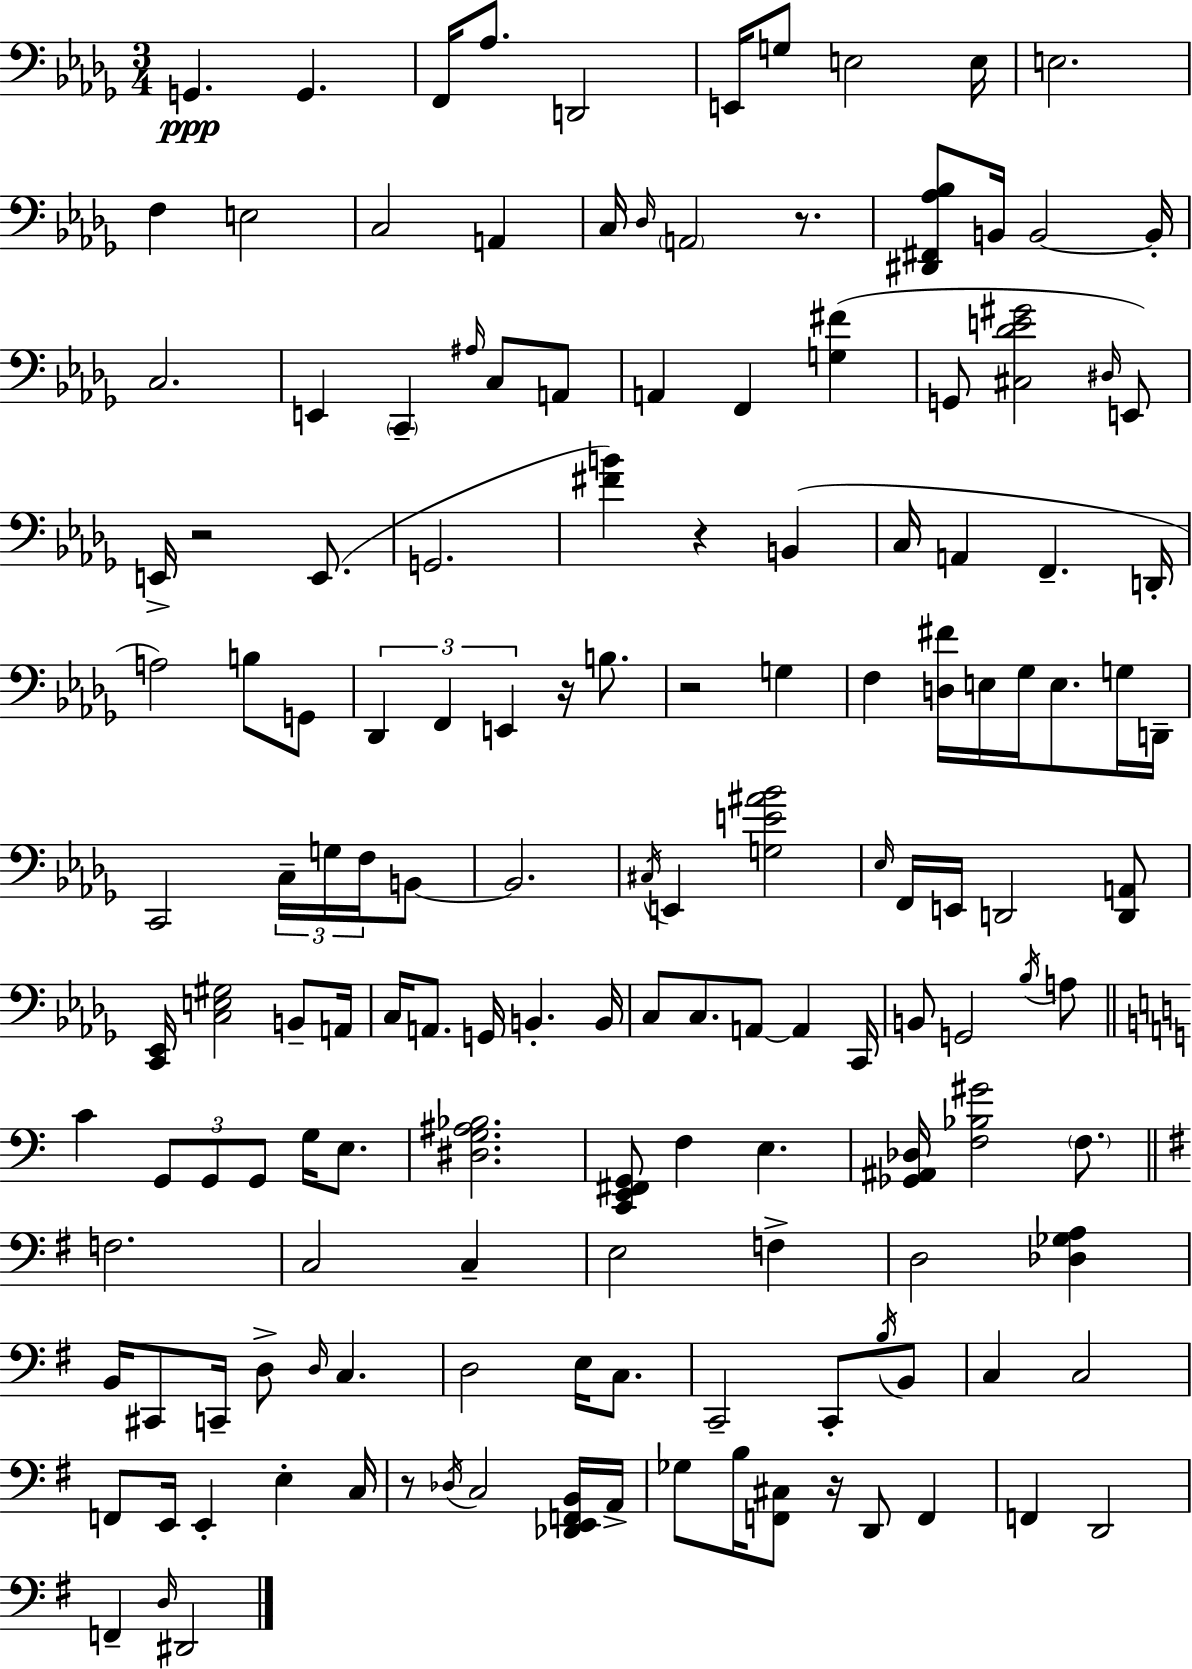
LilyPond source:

{
  \clef bass
  \numericTimeSignature
  \time 3/4
  \key bes \minor
  g,4.\ppp g,4. | f,16 aes8. d,2 | e,16 g8 e2 e16 | e2. | \break f4 e2 | c2 a,4 | c16 \grace { des16 } \parenthesize a,2 r8. | <dis, fis, aes bes>8 b,16 b,2~ b,16-. | \break c2. | e,4 \parenthesize c,4-- \grace { ais16 } c8 a,8 | a,4 f,4 <g fis'>4( | g,8 <cis des' e' gis'>2 \grace { dis16 }) e,8 | \break e,16-> r2 e,8.( | g,2. | <fis' b'>4) r4 b,4( | c16 a,4 f,4.-- d,16-. | \break a2) b8 g,8 | \tuplet 3/2 { des,4 f,4 e,4 } r16 b8. | r2 g4 | f4 <d fis'>16 e16 ges16 e8. g16 d,16-- | \break c,2 \tuplet 3/2 { c16-- g16 f16 } b,8~ | b,2. | \acciaccatura { cis16 } e,4 <g e' ais' bes'>2 | \grace { ees16 } f,16 e,16 d,2 <d, a,>8 | \break <c, ees,>16 <c e gis>2 b,8-- a,16 | c16 a,8. g,16 b,4.-. b,16 | c8 c8. a,8~ a,4 c,16 | b,8 g,2 \acciaccatura { bes16 } a8 | \break \bar "||" \break \key c \major c'4 \tuplet 3/2 { g,8 g,8 g,8 } g16 e8. | <dis g ais bes>2. | <c, e, fis, g,>8 f4 e4. | <ges, ais, des>16 <f bes gis'>2 \parenthesize f8. | \break \bar "||" \break \key e \minor f2. | c2 c4-- | e2 f4-> | d2 <des ges a>4 | \break b,16 cis,8 c,16-- d8-> \grace { d16 } c4. | d2 e16 c8. | c,2-- c,8-. \acciaccatura { b16 } b,8 | c4 c2 | \break f,8 e,16 e,4-. e4-. c16 | r8 \acciaccatura { des16 } c2 <des, e, f, b,>16 a,16-> | ges8 b16 <f, cis>8 r16 d,8 f,4 | f,4 d,2 | \break f,4-- \grace { d16 } dis,2 | \bar "|."
}